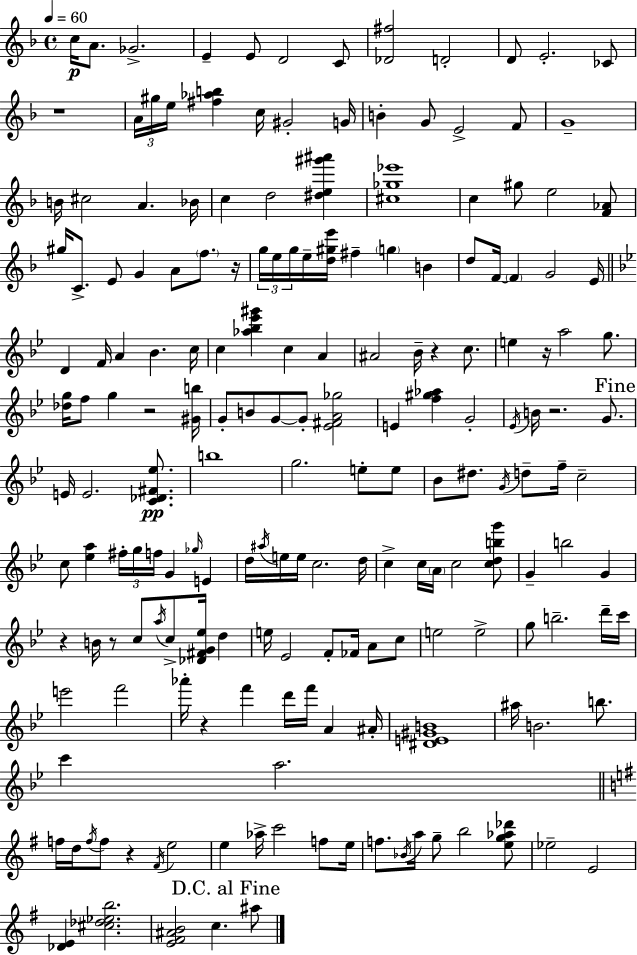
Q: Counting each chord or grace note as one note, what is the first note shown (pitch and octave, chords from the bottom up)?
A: C5